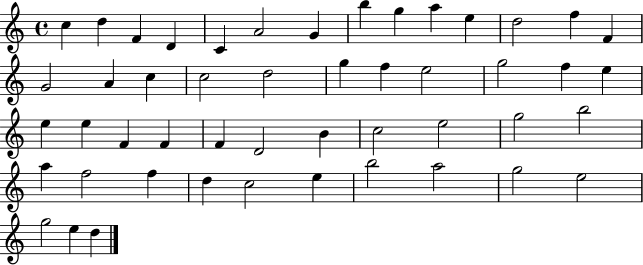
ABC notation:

X:1
T:
M:C
L:1/8
K:C
c2 d2 F2 D2 | C2 A4 G2 | b2 g2 a2 e2 | d4 f2 F2 |
G4 A2 c2 | c4 d4 | g2 f2 e4 | g4 f2 e2 |
e2 e2 F2 F2 | F2 D4 B2 | c4 e4 | g4 b4 |
a2 f4 f2 | d2 c4 e2 | b4 a4 | g4 e4 |
g4 e2 d2 |]